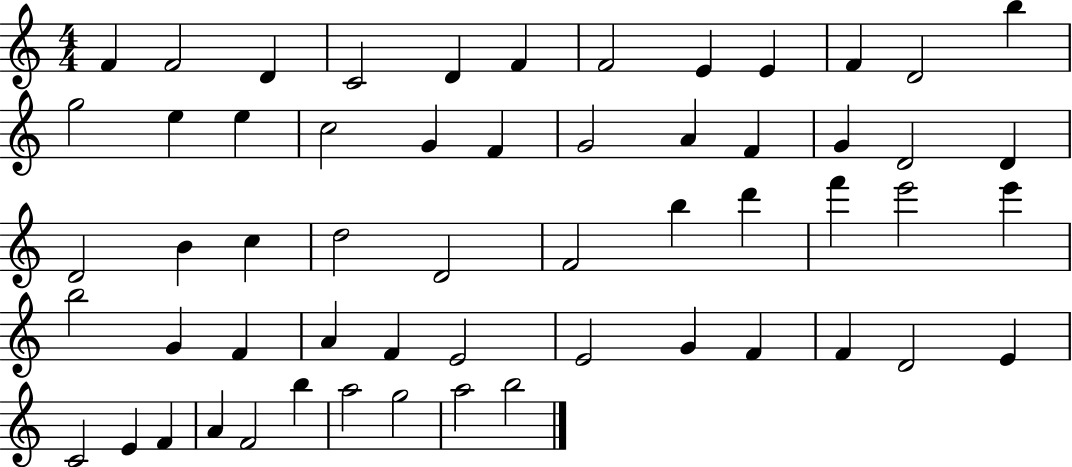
{
  \clef treble
  \numericTimeSignature
  \time 4/4
  \key c \major
  f'4 f'2 d'4 | c'2 d'4 f'4 | f'2 e'4 e'4 | f'4 d'2 b''4 | \break g''2 e''4 e''4 | c''2 g'4 f'4 | g'2 a'4 f'4 | g'4 d'2 d'4 | \break d'2 b'4 c''4 | d''2 d'2 | f'2 b''4 d'''4 | f'''4 e'''2 e'''4 | \break b''2 g'4 f'4 | a'4 f'4 e'2 | e'2 g'4 f'4 | f'4 d'2 e'4 | \break c'2 e'4 f'4 | a'4 f'2 b''4 | a''2 g''2 | a''2 b''2 | \break \bar "|."
}